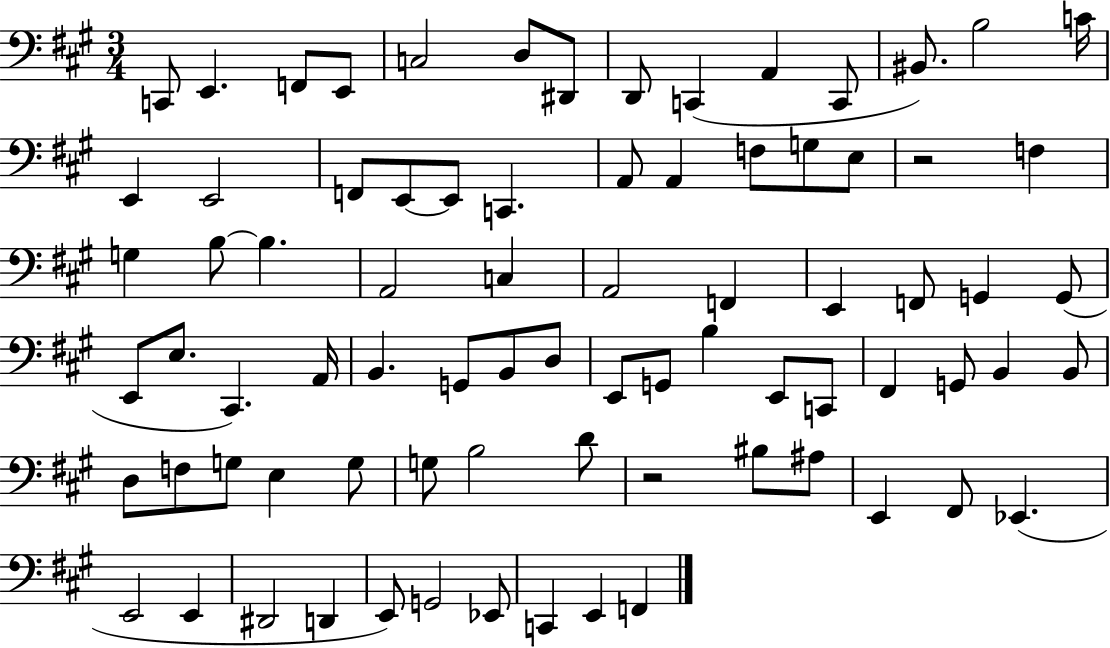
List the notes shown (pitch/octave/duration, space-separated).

C2/e E2/q. F2/e E2/e C3/h D3/e D#2/e D2/e C2/q A2/q C2/e B#2/e. B3/h C4/s E2/q E2/h F2/e E2/e E2/e C2/q. A2/e A2/q F3/e G3/e E3/e R/h F3/q G3/q B3/e B3/q. A2/h C3/q A2/h F2/q E2/q F2/e G2/q G2/e E2/e E3/e. C#2/q. A2/s B2/q. G2/e B2/e D3/e E2/e G2/e B3/q E2/e C2/e F#2/q G2/e B2/q B2/e D3/e F3/e G3/e E3/q G3/e G3/e B3/h D4/e R/h B#3/e A#3/e E2/q F#2/e Eb2/q. E2/h E2/q D#2/h D2/q E2/e G2/h Eb2/e C2/q E2/q F2/q